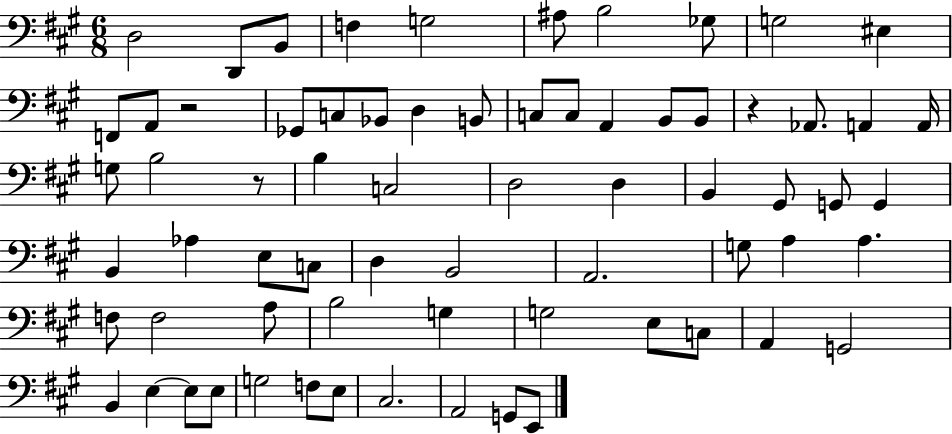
D3/h D2/e B2/e F3/q G3/h A#3/e B3/h Gb3/e G3/h E#3/q F2/e A2/e R/h Gb2/e C3/e Bb2/e D3/q B2/e C3/e C3/e A2/q B2/e B2/e R/q Ab2/e. A2/q A2/s G3/e B3/h R/e B3/q C3/h D3/h D3/q B2/q G#2/e G2/e G2/q B2/q Ab3/q E3/e C3/e D3/q B2/h A2/h. G3/e A3/q A3/q. F3/e F3/h A3/e B3/h G3/q G3/h E3/e C3/e A2/q G2/h B2/q E3/q E3/e E3/e G3/h F3/e E3/e C#3/h. A2/h G2/e E2/e